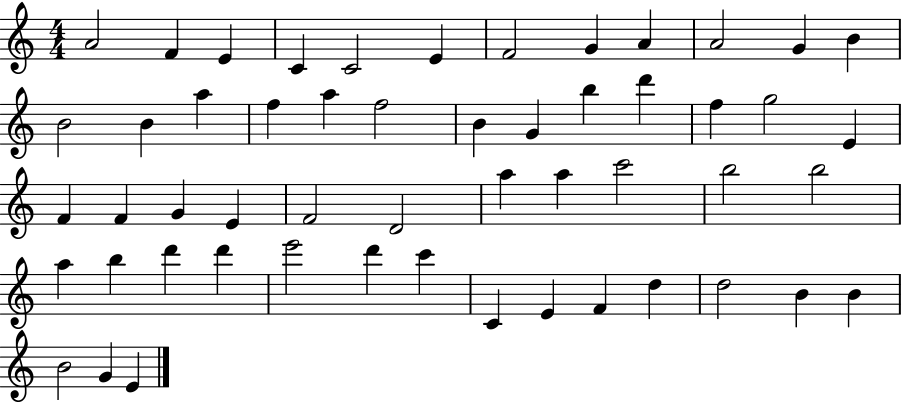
{
  \clef treble
  \numericTimeSignature
  \time 4/4
  \key c \major
  a'2 f'4 e'4 | c'4 c'2 e'4 | f'2 g'4 a'4 | a'2 g'4 b'4 | \break b'2 b'4 a''4 | f''4 a''4 f''2 | b'4 g'4 b''4 d'''4 | f''4 g''2 e'4 | \break f'4 f'4 g'4 e'4 | f'2 d'2 | a''4 a''4 c'''2 | b''2 b''2 | \break a''4 b''4 d'''4 d'''4 | e'''2 d'''4 c'''4 | c'4 e'4 f'4 d''4 | d''2 b'4 b'4 | \break b'2 g'4 e'4 | \bar "|."
}